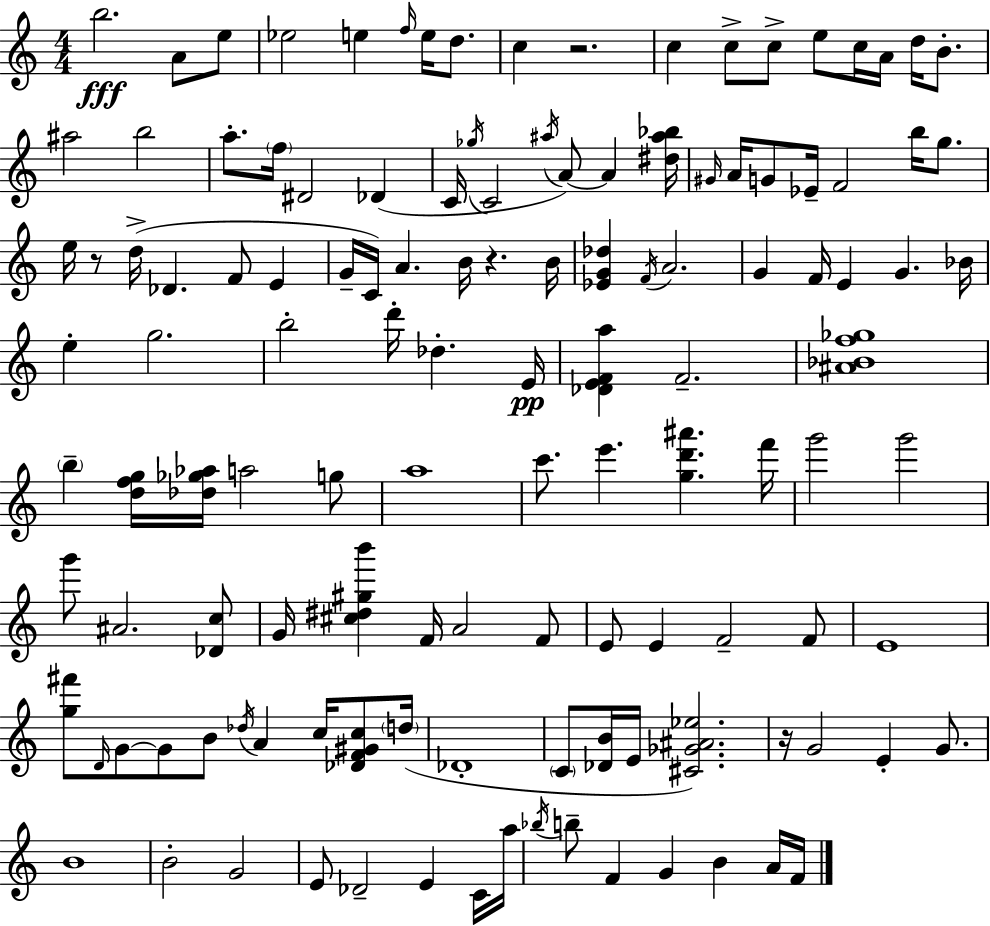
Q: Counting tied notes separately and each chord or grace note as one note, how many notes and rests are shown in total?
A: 126